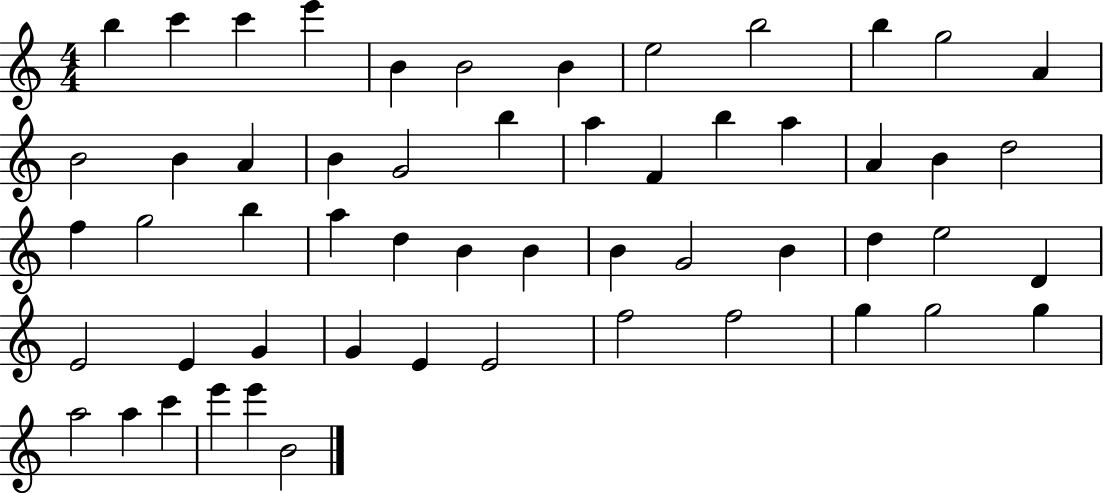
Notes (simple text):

B5/q C6/q C6/q E6/q B4/q B4/h B4/q E5/h B5/h B5/q G5/h A4/q B4/h B4/q A4/q B4/q G4/h B5/q A5/q F4/q B5/q A5/q A4/q B4/q D5/h F5/q G5/h B5/q A5/q D5/q B4/q B4/q B4/q G4/h B4/q D5/q E5/h D4/q E4/h E4/q G4/q G4/q E4/q E4/h F5/h F5/h G5/q G5/h G5/q A5/h A5/q C6/q E6/q E6/q B4/h